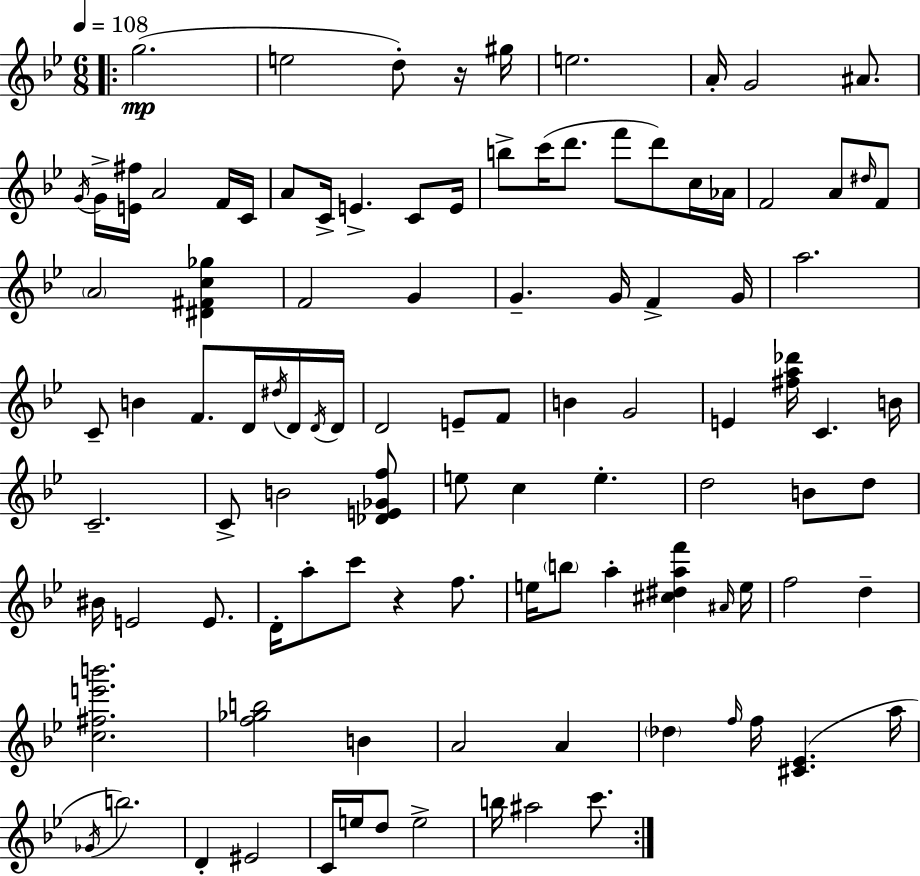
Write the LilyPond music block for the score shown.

{
  \clef treble
  \numericTimeSignature
  \time 6/8
  \key g \minor
  \tempo 4 = 108
  \repeat volta 2 { \bar ".|:" g''2.(\mp | e''2 d''8-.) r16 gis''16 | e''2. | a'16-. g'2 ais'8. | \break \acciaccatura { g'16 } g'16-> <e' fis''>16 a'2 f'16 c'16 | a'8 c'16-> e'4.-> c'8 e'16 | b''8-> c'''16( d'''8. f'''8 d'''8) c''16 aes'16 | f'2 a'8 \grace { dis''16 } f'8 | \break \parenthesize a'2 <dis' fis' c'' ges''>4 | f'2 g'4 | g'4.-- g'16 f'4-> g'16 | a''2. | \break c'8-- b'4 f'8. d'16 \acciaccatura { dis''16 } d'16 \acciaccatura { d'16 } d'16 | d'2 e'8-- f'8 | b'4 g'2 | e'4 <fis'' a'' des'''>16 c'4. b'16 | \break c'2.-- | c'8-> b'2 <des' e' ges' f''>8 | e''8 c''4 e''4.-. | d''2 b'8 d''8 | \break bis'16 e'2 e'8. | d'16-. a''8-. c'''8 r4 f''8. | e''16 \parenthesize b''8 a''4-. <cis'' dis'' a'' f'''>4 \grace { ais'16 } e''16 | f''2 d''4-- | \break <c'' fis'' e''' b'''>2. | <f'' ges'' b''>2 b'4 | a'2 a'4 | \parenthesize des''4 \grace { f''16 } f''16 <cis' ees'>4.( a''16 | \break \acciaccatura { ges'16 } b''2.) | d'4-. eis'2 | c'16 e''16 d''8 e''2-> | b''16 ais''2 c'''8. | \break }
}